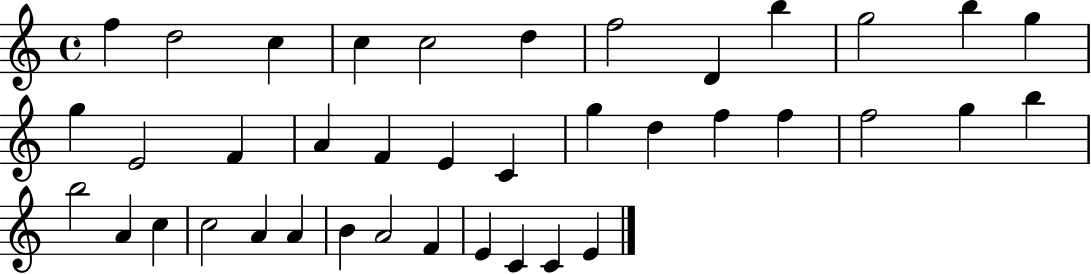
X:1
T:
M:C
L:1/8
K:C
f2 d4 c2 | c2 c4 d2 | f4 D2 b2 | g4 b2 g2 |
g2 E4 F2 | A2 F2 E2 C2 | g2 d2 f2 f2 | f4 g2 b2 |
b4 A2 c2 | c4 A2 A2 | B2 A4 F2 | E2 C2 C2 E2 |]